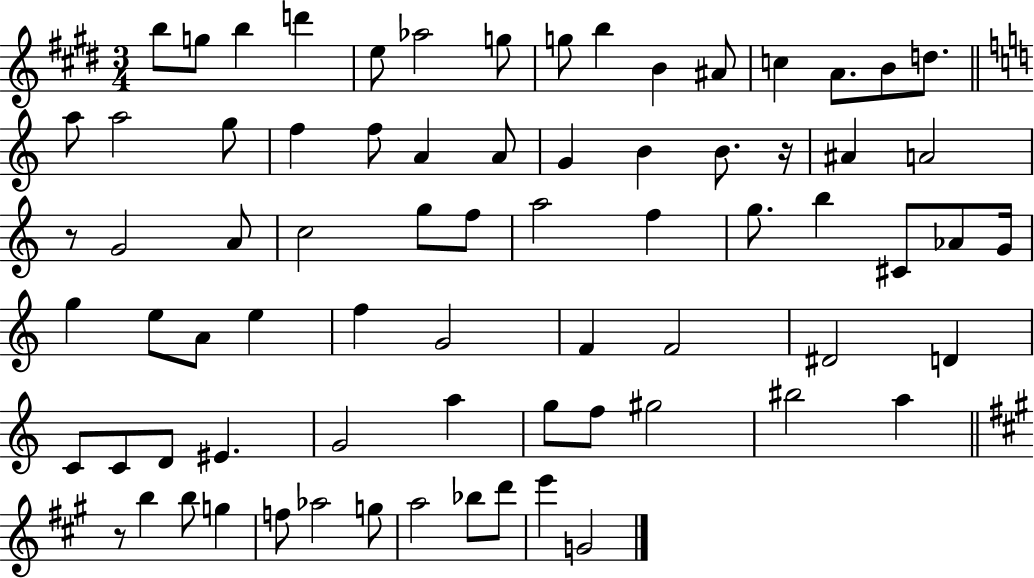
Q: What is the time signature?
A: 3/4